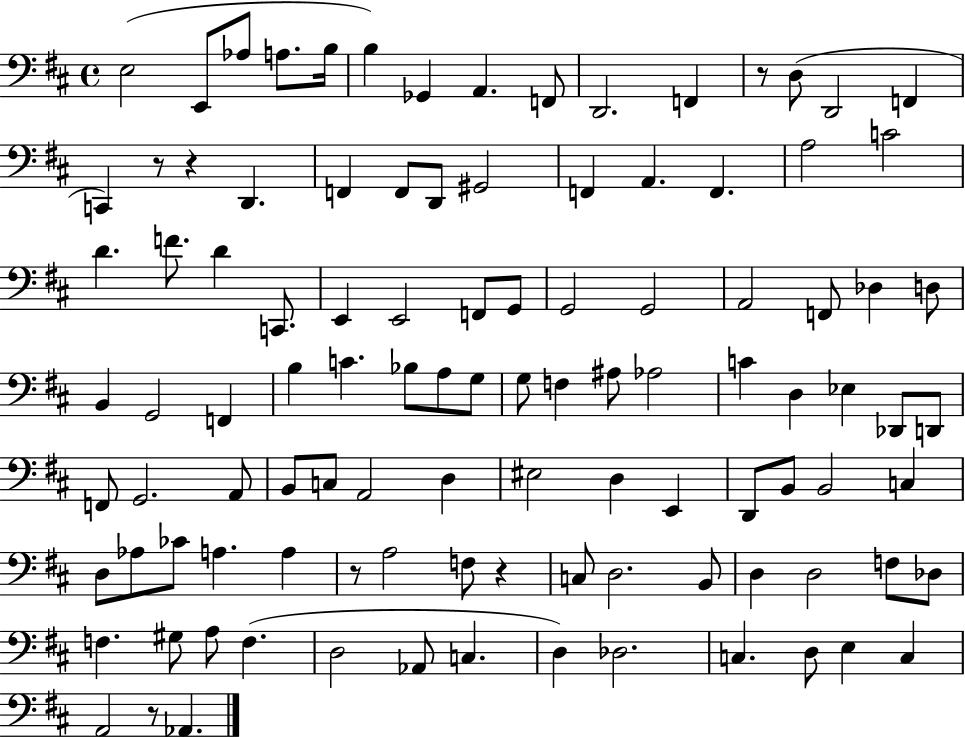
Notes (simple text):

E3/h E2/e Ab3/e A3/e. B3/s B3/q Gb2/q A2/q. F2/e D2/h. F2/q R/e D3/e D2/h F2/q C2/q R/e R/q D2/q. F2/q F2/e D2/e G#2/h F2/q A2/q. F2/q. A3/h C4/h D4/q. F4/e. D4/q C2/e. E2/q E2/h F2/e G2/e G2/h G2/h A2/h F2/e Db3/q D3/e B2/q G2/h F2/q B3/q C4/q. Bb3/e A3/e G3/e G3/e F3/q A#3/e Ab3/h C4/q D3/q Eb3/q Db2/e D2/e F2/e G2/h. A2/e B2/e C3/e A2/h D3/q E#3/h D3/q E2/q D2/e B2/e B2/h C3/q D3/e Ab3/e Cb4/e A3/q. A3/q R/e A3/h F3/e R/q C3/e D3/h. B2/e D3/q D3/h F3/e Db3/e F3/q. G#3/e A3/e F3/q. D3/h Ab2/e C3/q. D3/q Db3/h. C3/q. D3/e E3/q C3/q A2/h R/e Ab2/q.